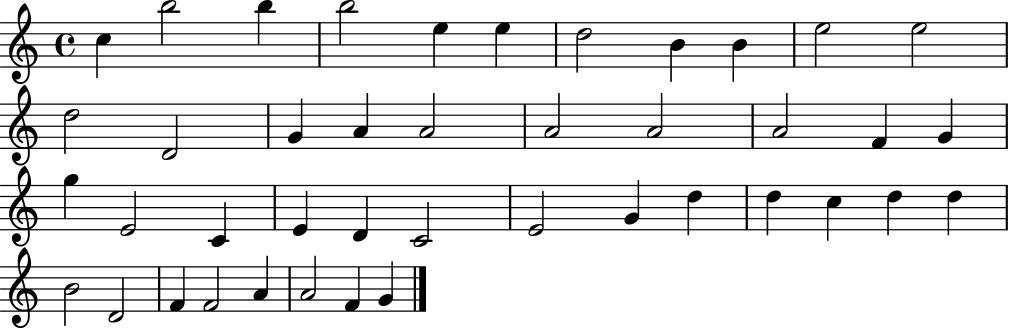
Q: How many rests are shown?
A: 0